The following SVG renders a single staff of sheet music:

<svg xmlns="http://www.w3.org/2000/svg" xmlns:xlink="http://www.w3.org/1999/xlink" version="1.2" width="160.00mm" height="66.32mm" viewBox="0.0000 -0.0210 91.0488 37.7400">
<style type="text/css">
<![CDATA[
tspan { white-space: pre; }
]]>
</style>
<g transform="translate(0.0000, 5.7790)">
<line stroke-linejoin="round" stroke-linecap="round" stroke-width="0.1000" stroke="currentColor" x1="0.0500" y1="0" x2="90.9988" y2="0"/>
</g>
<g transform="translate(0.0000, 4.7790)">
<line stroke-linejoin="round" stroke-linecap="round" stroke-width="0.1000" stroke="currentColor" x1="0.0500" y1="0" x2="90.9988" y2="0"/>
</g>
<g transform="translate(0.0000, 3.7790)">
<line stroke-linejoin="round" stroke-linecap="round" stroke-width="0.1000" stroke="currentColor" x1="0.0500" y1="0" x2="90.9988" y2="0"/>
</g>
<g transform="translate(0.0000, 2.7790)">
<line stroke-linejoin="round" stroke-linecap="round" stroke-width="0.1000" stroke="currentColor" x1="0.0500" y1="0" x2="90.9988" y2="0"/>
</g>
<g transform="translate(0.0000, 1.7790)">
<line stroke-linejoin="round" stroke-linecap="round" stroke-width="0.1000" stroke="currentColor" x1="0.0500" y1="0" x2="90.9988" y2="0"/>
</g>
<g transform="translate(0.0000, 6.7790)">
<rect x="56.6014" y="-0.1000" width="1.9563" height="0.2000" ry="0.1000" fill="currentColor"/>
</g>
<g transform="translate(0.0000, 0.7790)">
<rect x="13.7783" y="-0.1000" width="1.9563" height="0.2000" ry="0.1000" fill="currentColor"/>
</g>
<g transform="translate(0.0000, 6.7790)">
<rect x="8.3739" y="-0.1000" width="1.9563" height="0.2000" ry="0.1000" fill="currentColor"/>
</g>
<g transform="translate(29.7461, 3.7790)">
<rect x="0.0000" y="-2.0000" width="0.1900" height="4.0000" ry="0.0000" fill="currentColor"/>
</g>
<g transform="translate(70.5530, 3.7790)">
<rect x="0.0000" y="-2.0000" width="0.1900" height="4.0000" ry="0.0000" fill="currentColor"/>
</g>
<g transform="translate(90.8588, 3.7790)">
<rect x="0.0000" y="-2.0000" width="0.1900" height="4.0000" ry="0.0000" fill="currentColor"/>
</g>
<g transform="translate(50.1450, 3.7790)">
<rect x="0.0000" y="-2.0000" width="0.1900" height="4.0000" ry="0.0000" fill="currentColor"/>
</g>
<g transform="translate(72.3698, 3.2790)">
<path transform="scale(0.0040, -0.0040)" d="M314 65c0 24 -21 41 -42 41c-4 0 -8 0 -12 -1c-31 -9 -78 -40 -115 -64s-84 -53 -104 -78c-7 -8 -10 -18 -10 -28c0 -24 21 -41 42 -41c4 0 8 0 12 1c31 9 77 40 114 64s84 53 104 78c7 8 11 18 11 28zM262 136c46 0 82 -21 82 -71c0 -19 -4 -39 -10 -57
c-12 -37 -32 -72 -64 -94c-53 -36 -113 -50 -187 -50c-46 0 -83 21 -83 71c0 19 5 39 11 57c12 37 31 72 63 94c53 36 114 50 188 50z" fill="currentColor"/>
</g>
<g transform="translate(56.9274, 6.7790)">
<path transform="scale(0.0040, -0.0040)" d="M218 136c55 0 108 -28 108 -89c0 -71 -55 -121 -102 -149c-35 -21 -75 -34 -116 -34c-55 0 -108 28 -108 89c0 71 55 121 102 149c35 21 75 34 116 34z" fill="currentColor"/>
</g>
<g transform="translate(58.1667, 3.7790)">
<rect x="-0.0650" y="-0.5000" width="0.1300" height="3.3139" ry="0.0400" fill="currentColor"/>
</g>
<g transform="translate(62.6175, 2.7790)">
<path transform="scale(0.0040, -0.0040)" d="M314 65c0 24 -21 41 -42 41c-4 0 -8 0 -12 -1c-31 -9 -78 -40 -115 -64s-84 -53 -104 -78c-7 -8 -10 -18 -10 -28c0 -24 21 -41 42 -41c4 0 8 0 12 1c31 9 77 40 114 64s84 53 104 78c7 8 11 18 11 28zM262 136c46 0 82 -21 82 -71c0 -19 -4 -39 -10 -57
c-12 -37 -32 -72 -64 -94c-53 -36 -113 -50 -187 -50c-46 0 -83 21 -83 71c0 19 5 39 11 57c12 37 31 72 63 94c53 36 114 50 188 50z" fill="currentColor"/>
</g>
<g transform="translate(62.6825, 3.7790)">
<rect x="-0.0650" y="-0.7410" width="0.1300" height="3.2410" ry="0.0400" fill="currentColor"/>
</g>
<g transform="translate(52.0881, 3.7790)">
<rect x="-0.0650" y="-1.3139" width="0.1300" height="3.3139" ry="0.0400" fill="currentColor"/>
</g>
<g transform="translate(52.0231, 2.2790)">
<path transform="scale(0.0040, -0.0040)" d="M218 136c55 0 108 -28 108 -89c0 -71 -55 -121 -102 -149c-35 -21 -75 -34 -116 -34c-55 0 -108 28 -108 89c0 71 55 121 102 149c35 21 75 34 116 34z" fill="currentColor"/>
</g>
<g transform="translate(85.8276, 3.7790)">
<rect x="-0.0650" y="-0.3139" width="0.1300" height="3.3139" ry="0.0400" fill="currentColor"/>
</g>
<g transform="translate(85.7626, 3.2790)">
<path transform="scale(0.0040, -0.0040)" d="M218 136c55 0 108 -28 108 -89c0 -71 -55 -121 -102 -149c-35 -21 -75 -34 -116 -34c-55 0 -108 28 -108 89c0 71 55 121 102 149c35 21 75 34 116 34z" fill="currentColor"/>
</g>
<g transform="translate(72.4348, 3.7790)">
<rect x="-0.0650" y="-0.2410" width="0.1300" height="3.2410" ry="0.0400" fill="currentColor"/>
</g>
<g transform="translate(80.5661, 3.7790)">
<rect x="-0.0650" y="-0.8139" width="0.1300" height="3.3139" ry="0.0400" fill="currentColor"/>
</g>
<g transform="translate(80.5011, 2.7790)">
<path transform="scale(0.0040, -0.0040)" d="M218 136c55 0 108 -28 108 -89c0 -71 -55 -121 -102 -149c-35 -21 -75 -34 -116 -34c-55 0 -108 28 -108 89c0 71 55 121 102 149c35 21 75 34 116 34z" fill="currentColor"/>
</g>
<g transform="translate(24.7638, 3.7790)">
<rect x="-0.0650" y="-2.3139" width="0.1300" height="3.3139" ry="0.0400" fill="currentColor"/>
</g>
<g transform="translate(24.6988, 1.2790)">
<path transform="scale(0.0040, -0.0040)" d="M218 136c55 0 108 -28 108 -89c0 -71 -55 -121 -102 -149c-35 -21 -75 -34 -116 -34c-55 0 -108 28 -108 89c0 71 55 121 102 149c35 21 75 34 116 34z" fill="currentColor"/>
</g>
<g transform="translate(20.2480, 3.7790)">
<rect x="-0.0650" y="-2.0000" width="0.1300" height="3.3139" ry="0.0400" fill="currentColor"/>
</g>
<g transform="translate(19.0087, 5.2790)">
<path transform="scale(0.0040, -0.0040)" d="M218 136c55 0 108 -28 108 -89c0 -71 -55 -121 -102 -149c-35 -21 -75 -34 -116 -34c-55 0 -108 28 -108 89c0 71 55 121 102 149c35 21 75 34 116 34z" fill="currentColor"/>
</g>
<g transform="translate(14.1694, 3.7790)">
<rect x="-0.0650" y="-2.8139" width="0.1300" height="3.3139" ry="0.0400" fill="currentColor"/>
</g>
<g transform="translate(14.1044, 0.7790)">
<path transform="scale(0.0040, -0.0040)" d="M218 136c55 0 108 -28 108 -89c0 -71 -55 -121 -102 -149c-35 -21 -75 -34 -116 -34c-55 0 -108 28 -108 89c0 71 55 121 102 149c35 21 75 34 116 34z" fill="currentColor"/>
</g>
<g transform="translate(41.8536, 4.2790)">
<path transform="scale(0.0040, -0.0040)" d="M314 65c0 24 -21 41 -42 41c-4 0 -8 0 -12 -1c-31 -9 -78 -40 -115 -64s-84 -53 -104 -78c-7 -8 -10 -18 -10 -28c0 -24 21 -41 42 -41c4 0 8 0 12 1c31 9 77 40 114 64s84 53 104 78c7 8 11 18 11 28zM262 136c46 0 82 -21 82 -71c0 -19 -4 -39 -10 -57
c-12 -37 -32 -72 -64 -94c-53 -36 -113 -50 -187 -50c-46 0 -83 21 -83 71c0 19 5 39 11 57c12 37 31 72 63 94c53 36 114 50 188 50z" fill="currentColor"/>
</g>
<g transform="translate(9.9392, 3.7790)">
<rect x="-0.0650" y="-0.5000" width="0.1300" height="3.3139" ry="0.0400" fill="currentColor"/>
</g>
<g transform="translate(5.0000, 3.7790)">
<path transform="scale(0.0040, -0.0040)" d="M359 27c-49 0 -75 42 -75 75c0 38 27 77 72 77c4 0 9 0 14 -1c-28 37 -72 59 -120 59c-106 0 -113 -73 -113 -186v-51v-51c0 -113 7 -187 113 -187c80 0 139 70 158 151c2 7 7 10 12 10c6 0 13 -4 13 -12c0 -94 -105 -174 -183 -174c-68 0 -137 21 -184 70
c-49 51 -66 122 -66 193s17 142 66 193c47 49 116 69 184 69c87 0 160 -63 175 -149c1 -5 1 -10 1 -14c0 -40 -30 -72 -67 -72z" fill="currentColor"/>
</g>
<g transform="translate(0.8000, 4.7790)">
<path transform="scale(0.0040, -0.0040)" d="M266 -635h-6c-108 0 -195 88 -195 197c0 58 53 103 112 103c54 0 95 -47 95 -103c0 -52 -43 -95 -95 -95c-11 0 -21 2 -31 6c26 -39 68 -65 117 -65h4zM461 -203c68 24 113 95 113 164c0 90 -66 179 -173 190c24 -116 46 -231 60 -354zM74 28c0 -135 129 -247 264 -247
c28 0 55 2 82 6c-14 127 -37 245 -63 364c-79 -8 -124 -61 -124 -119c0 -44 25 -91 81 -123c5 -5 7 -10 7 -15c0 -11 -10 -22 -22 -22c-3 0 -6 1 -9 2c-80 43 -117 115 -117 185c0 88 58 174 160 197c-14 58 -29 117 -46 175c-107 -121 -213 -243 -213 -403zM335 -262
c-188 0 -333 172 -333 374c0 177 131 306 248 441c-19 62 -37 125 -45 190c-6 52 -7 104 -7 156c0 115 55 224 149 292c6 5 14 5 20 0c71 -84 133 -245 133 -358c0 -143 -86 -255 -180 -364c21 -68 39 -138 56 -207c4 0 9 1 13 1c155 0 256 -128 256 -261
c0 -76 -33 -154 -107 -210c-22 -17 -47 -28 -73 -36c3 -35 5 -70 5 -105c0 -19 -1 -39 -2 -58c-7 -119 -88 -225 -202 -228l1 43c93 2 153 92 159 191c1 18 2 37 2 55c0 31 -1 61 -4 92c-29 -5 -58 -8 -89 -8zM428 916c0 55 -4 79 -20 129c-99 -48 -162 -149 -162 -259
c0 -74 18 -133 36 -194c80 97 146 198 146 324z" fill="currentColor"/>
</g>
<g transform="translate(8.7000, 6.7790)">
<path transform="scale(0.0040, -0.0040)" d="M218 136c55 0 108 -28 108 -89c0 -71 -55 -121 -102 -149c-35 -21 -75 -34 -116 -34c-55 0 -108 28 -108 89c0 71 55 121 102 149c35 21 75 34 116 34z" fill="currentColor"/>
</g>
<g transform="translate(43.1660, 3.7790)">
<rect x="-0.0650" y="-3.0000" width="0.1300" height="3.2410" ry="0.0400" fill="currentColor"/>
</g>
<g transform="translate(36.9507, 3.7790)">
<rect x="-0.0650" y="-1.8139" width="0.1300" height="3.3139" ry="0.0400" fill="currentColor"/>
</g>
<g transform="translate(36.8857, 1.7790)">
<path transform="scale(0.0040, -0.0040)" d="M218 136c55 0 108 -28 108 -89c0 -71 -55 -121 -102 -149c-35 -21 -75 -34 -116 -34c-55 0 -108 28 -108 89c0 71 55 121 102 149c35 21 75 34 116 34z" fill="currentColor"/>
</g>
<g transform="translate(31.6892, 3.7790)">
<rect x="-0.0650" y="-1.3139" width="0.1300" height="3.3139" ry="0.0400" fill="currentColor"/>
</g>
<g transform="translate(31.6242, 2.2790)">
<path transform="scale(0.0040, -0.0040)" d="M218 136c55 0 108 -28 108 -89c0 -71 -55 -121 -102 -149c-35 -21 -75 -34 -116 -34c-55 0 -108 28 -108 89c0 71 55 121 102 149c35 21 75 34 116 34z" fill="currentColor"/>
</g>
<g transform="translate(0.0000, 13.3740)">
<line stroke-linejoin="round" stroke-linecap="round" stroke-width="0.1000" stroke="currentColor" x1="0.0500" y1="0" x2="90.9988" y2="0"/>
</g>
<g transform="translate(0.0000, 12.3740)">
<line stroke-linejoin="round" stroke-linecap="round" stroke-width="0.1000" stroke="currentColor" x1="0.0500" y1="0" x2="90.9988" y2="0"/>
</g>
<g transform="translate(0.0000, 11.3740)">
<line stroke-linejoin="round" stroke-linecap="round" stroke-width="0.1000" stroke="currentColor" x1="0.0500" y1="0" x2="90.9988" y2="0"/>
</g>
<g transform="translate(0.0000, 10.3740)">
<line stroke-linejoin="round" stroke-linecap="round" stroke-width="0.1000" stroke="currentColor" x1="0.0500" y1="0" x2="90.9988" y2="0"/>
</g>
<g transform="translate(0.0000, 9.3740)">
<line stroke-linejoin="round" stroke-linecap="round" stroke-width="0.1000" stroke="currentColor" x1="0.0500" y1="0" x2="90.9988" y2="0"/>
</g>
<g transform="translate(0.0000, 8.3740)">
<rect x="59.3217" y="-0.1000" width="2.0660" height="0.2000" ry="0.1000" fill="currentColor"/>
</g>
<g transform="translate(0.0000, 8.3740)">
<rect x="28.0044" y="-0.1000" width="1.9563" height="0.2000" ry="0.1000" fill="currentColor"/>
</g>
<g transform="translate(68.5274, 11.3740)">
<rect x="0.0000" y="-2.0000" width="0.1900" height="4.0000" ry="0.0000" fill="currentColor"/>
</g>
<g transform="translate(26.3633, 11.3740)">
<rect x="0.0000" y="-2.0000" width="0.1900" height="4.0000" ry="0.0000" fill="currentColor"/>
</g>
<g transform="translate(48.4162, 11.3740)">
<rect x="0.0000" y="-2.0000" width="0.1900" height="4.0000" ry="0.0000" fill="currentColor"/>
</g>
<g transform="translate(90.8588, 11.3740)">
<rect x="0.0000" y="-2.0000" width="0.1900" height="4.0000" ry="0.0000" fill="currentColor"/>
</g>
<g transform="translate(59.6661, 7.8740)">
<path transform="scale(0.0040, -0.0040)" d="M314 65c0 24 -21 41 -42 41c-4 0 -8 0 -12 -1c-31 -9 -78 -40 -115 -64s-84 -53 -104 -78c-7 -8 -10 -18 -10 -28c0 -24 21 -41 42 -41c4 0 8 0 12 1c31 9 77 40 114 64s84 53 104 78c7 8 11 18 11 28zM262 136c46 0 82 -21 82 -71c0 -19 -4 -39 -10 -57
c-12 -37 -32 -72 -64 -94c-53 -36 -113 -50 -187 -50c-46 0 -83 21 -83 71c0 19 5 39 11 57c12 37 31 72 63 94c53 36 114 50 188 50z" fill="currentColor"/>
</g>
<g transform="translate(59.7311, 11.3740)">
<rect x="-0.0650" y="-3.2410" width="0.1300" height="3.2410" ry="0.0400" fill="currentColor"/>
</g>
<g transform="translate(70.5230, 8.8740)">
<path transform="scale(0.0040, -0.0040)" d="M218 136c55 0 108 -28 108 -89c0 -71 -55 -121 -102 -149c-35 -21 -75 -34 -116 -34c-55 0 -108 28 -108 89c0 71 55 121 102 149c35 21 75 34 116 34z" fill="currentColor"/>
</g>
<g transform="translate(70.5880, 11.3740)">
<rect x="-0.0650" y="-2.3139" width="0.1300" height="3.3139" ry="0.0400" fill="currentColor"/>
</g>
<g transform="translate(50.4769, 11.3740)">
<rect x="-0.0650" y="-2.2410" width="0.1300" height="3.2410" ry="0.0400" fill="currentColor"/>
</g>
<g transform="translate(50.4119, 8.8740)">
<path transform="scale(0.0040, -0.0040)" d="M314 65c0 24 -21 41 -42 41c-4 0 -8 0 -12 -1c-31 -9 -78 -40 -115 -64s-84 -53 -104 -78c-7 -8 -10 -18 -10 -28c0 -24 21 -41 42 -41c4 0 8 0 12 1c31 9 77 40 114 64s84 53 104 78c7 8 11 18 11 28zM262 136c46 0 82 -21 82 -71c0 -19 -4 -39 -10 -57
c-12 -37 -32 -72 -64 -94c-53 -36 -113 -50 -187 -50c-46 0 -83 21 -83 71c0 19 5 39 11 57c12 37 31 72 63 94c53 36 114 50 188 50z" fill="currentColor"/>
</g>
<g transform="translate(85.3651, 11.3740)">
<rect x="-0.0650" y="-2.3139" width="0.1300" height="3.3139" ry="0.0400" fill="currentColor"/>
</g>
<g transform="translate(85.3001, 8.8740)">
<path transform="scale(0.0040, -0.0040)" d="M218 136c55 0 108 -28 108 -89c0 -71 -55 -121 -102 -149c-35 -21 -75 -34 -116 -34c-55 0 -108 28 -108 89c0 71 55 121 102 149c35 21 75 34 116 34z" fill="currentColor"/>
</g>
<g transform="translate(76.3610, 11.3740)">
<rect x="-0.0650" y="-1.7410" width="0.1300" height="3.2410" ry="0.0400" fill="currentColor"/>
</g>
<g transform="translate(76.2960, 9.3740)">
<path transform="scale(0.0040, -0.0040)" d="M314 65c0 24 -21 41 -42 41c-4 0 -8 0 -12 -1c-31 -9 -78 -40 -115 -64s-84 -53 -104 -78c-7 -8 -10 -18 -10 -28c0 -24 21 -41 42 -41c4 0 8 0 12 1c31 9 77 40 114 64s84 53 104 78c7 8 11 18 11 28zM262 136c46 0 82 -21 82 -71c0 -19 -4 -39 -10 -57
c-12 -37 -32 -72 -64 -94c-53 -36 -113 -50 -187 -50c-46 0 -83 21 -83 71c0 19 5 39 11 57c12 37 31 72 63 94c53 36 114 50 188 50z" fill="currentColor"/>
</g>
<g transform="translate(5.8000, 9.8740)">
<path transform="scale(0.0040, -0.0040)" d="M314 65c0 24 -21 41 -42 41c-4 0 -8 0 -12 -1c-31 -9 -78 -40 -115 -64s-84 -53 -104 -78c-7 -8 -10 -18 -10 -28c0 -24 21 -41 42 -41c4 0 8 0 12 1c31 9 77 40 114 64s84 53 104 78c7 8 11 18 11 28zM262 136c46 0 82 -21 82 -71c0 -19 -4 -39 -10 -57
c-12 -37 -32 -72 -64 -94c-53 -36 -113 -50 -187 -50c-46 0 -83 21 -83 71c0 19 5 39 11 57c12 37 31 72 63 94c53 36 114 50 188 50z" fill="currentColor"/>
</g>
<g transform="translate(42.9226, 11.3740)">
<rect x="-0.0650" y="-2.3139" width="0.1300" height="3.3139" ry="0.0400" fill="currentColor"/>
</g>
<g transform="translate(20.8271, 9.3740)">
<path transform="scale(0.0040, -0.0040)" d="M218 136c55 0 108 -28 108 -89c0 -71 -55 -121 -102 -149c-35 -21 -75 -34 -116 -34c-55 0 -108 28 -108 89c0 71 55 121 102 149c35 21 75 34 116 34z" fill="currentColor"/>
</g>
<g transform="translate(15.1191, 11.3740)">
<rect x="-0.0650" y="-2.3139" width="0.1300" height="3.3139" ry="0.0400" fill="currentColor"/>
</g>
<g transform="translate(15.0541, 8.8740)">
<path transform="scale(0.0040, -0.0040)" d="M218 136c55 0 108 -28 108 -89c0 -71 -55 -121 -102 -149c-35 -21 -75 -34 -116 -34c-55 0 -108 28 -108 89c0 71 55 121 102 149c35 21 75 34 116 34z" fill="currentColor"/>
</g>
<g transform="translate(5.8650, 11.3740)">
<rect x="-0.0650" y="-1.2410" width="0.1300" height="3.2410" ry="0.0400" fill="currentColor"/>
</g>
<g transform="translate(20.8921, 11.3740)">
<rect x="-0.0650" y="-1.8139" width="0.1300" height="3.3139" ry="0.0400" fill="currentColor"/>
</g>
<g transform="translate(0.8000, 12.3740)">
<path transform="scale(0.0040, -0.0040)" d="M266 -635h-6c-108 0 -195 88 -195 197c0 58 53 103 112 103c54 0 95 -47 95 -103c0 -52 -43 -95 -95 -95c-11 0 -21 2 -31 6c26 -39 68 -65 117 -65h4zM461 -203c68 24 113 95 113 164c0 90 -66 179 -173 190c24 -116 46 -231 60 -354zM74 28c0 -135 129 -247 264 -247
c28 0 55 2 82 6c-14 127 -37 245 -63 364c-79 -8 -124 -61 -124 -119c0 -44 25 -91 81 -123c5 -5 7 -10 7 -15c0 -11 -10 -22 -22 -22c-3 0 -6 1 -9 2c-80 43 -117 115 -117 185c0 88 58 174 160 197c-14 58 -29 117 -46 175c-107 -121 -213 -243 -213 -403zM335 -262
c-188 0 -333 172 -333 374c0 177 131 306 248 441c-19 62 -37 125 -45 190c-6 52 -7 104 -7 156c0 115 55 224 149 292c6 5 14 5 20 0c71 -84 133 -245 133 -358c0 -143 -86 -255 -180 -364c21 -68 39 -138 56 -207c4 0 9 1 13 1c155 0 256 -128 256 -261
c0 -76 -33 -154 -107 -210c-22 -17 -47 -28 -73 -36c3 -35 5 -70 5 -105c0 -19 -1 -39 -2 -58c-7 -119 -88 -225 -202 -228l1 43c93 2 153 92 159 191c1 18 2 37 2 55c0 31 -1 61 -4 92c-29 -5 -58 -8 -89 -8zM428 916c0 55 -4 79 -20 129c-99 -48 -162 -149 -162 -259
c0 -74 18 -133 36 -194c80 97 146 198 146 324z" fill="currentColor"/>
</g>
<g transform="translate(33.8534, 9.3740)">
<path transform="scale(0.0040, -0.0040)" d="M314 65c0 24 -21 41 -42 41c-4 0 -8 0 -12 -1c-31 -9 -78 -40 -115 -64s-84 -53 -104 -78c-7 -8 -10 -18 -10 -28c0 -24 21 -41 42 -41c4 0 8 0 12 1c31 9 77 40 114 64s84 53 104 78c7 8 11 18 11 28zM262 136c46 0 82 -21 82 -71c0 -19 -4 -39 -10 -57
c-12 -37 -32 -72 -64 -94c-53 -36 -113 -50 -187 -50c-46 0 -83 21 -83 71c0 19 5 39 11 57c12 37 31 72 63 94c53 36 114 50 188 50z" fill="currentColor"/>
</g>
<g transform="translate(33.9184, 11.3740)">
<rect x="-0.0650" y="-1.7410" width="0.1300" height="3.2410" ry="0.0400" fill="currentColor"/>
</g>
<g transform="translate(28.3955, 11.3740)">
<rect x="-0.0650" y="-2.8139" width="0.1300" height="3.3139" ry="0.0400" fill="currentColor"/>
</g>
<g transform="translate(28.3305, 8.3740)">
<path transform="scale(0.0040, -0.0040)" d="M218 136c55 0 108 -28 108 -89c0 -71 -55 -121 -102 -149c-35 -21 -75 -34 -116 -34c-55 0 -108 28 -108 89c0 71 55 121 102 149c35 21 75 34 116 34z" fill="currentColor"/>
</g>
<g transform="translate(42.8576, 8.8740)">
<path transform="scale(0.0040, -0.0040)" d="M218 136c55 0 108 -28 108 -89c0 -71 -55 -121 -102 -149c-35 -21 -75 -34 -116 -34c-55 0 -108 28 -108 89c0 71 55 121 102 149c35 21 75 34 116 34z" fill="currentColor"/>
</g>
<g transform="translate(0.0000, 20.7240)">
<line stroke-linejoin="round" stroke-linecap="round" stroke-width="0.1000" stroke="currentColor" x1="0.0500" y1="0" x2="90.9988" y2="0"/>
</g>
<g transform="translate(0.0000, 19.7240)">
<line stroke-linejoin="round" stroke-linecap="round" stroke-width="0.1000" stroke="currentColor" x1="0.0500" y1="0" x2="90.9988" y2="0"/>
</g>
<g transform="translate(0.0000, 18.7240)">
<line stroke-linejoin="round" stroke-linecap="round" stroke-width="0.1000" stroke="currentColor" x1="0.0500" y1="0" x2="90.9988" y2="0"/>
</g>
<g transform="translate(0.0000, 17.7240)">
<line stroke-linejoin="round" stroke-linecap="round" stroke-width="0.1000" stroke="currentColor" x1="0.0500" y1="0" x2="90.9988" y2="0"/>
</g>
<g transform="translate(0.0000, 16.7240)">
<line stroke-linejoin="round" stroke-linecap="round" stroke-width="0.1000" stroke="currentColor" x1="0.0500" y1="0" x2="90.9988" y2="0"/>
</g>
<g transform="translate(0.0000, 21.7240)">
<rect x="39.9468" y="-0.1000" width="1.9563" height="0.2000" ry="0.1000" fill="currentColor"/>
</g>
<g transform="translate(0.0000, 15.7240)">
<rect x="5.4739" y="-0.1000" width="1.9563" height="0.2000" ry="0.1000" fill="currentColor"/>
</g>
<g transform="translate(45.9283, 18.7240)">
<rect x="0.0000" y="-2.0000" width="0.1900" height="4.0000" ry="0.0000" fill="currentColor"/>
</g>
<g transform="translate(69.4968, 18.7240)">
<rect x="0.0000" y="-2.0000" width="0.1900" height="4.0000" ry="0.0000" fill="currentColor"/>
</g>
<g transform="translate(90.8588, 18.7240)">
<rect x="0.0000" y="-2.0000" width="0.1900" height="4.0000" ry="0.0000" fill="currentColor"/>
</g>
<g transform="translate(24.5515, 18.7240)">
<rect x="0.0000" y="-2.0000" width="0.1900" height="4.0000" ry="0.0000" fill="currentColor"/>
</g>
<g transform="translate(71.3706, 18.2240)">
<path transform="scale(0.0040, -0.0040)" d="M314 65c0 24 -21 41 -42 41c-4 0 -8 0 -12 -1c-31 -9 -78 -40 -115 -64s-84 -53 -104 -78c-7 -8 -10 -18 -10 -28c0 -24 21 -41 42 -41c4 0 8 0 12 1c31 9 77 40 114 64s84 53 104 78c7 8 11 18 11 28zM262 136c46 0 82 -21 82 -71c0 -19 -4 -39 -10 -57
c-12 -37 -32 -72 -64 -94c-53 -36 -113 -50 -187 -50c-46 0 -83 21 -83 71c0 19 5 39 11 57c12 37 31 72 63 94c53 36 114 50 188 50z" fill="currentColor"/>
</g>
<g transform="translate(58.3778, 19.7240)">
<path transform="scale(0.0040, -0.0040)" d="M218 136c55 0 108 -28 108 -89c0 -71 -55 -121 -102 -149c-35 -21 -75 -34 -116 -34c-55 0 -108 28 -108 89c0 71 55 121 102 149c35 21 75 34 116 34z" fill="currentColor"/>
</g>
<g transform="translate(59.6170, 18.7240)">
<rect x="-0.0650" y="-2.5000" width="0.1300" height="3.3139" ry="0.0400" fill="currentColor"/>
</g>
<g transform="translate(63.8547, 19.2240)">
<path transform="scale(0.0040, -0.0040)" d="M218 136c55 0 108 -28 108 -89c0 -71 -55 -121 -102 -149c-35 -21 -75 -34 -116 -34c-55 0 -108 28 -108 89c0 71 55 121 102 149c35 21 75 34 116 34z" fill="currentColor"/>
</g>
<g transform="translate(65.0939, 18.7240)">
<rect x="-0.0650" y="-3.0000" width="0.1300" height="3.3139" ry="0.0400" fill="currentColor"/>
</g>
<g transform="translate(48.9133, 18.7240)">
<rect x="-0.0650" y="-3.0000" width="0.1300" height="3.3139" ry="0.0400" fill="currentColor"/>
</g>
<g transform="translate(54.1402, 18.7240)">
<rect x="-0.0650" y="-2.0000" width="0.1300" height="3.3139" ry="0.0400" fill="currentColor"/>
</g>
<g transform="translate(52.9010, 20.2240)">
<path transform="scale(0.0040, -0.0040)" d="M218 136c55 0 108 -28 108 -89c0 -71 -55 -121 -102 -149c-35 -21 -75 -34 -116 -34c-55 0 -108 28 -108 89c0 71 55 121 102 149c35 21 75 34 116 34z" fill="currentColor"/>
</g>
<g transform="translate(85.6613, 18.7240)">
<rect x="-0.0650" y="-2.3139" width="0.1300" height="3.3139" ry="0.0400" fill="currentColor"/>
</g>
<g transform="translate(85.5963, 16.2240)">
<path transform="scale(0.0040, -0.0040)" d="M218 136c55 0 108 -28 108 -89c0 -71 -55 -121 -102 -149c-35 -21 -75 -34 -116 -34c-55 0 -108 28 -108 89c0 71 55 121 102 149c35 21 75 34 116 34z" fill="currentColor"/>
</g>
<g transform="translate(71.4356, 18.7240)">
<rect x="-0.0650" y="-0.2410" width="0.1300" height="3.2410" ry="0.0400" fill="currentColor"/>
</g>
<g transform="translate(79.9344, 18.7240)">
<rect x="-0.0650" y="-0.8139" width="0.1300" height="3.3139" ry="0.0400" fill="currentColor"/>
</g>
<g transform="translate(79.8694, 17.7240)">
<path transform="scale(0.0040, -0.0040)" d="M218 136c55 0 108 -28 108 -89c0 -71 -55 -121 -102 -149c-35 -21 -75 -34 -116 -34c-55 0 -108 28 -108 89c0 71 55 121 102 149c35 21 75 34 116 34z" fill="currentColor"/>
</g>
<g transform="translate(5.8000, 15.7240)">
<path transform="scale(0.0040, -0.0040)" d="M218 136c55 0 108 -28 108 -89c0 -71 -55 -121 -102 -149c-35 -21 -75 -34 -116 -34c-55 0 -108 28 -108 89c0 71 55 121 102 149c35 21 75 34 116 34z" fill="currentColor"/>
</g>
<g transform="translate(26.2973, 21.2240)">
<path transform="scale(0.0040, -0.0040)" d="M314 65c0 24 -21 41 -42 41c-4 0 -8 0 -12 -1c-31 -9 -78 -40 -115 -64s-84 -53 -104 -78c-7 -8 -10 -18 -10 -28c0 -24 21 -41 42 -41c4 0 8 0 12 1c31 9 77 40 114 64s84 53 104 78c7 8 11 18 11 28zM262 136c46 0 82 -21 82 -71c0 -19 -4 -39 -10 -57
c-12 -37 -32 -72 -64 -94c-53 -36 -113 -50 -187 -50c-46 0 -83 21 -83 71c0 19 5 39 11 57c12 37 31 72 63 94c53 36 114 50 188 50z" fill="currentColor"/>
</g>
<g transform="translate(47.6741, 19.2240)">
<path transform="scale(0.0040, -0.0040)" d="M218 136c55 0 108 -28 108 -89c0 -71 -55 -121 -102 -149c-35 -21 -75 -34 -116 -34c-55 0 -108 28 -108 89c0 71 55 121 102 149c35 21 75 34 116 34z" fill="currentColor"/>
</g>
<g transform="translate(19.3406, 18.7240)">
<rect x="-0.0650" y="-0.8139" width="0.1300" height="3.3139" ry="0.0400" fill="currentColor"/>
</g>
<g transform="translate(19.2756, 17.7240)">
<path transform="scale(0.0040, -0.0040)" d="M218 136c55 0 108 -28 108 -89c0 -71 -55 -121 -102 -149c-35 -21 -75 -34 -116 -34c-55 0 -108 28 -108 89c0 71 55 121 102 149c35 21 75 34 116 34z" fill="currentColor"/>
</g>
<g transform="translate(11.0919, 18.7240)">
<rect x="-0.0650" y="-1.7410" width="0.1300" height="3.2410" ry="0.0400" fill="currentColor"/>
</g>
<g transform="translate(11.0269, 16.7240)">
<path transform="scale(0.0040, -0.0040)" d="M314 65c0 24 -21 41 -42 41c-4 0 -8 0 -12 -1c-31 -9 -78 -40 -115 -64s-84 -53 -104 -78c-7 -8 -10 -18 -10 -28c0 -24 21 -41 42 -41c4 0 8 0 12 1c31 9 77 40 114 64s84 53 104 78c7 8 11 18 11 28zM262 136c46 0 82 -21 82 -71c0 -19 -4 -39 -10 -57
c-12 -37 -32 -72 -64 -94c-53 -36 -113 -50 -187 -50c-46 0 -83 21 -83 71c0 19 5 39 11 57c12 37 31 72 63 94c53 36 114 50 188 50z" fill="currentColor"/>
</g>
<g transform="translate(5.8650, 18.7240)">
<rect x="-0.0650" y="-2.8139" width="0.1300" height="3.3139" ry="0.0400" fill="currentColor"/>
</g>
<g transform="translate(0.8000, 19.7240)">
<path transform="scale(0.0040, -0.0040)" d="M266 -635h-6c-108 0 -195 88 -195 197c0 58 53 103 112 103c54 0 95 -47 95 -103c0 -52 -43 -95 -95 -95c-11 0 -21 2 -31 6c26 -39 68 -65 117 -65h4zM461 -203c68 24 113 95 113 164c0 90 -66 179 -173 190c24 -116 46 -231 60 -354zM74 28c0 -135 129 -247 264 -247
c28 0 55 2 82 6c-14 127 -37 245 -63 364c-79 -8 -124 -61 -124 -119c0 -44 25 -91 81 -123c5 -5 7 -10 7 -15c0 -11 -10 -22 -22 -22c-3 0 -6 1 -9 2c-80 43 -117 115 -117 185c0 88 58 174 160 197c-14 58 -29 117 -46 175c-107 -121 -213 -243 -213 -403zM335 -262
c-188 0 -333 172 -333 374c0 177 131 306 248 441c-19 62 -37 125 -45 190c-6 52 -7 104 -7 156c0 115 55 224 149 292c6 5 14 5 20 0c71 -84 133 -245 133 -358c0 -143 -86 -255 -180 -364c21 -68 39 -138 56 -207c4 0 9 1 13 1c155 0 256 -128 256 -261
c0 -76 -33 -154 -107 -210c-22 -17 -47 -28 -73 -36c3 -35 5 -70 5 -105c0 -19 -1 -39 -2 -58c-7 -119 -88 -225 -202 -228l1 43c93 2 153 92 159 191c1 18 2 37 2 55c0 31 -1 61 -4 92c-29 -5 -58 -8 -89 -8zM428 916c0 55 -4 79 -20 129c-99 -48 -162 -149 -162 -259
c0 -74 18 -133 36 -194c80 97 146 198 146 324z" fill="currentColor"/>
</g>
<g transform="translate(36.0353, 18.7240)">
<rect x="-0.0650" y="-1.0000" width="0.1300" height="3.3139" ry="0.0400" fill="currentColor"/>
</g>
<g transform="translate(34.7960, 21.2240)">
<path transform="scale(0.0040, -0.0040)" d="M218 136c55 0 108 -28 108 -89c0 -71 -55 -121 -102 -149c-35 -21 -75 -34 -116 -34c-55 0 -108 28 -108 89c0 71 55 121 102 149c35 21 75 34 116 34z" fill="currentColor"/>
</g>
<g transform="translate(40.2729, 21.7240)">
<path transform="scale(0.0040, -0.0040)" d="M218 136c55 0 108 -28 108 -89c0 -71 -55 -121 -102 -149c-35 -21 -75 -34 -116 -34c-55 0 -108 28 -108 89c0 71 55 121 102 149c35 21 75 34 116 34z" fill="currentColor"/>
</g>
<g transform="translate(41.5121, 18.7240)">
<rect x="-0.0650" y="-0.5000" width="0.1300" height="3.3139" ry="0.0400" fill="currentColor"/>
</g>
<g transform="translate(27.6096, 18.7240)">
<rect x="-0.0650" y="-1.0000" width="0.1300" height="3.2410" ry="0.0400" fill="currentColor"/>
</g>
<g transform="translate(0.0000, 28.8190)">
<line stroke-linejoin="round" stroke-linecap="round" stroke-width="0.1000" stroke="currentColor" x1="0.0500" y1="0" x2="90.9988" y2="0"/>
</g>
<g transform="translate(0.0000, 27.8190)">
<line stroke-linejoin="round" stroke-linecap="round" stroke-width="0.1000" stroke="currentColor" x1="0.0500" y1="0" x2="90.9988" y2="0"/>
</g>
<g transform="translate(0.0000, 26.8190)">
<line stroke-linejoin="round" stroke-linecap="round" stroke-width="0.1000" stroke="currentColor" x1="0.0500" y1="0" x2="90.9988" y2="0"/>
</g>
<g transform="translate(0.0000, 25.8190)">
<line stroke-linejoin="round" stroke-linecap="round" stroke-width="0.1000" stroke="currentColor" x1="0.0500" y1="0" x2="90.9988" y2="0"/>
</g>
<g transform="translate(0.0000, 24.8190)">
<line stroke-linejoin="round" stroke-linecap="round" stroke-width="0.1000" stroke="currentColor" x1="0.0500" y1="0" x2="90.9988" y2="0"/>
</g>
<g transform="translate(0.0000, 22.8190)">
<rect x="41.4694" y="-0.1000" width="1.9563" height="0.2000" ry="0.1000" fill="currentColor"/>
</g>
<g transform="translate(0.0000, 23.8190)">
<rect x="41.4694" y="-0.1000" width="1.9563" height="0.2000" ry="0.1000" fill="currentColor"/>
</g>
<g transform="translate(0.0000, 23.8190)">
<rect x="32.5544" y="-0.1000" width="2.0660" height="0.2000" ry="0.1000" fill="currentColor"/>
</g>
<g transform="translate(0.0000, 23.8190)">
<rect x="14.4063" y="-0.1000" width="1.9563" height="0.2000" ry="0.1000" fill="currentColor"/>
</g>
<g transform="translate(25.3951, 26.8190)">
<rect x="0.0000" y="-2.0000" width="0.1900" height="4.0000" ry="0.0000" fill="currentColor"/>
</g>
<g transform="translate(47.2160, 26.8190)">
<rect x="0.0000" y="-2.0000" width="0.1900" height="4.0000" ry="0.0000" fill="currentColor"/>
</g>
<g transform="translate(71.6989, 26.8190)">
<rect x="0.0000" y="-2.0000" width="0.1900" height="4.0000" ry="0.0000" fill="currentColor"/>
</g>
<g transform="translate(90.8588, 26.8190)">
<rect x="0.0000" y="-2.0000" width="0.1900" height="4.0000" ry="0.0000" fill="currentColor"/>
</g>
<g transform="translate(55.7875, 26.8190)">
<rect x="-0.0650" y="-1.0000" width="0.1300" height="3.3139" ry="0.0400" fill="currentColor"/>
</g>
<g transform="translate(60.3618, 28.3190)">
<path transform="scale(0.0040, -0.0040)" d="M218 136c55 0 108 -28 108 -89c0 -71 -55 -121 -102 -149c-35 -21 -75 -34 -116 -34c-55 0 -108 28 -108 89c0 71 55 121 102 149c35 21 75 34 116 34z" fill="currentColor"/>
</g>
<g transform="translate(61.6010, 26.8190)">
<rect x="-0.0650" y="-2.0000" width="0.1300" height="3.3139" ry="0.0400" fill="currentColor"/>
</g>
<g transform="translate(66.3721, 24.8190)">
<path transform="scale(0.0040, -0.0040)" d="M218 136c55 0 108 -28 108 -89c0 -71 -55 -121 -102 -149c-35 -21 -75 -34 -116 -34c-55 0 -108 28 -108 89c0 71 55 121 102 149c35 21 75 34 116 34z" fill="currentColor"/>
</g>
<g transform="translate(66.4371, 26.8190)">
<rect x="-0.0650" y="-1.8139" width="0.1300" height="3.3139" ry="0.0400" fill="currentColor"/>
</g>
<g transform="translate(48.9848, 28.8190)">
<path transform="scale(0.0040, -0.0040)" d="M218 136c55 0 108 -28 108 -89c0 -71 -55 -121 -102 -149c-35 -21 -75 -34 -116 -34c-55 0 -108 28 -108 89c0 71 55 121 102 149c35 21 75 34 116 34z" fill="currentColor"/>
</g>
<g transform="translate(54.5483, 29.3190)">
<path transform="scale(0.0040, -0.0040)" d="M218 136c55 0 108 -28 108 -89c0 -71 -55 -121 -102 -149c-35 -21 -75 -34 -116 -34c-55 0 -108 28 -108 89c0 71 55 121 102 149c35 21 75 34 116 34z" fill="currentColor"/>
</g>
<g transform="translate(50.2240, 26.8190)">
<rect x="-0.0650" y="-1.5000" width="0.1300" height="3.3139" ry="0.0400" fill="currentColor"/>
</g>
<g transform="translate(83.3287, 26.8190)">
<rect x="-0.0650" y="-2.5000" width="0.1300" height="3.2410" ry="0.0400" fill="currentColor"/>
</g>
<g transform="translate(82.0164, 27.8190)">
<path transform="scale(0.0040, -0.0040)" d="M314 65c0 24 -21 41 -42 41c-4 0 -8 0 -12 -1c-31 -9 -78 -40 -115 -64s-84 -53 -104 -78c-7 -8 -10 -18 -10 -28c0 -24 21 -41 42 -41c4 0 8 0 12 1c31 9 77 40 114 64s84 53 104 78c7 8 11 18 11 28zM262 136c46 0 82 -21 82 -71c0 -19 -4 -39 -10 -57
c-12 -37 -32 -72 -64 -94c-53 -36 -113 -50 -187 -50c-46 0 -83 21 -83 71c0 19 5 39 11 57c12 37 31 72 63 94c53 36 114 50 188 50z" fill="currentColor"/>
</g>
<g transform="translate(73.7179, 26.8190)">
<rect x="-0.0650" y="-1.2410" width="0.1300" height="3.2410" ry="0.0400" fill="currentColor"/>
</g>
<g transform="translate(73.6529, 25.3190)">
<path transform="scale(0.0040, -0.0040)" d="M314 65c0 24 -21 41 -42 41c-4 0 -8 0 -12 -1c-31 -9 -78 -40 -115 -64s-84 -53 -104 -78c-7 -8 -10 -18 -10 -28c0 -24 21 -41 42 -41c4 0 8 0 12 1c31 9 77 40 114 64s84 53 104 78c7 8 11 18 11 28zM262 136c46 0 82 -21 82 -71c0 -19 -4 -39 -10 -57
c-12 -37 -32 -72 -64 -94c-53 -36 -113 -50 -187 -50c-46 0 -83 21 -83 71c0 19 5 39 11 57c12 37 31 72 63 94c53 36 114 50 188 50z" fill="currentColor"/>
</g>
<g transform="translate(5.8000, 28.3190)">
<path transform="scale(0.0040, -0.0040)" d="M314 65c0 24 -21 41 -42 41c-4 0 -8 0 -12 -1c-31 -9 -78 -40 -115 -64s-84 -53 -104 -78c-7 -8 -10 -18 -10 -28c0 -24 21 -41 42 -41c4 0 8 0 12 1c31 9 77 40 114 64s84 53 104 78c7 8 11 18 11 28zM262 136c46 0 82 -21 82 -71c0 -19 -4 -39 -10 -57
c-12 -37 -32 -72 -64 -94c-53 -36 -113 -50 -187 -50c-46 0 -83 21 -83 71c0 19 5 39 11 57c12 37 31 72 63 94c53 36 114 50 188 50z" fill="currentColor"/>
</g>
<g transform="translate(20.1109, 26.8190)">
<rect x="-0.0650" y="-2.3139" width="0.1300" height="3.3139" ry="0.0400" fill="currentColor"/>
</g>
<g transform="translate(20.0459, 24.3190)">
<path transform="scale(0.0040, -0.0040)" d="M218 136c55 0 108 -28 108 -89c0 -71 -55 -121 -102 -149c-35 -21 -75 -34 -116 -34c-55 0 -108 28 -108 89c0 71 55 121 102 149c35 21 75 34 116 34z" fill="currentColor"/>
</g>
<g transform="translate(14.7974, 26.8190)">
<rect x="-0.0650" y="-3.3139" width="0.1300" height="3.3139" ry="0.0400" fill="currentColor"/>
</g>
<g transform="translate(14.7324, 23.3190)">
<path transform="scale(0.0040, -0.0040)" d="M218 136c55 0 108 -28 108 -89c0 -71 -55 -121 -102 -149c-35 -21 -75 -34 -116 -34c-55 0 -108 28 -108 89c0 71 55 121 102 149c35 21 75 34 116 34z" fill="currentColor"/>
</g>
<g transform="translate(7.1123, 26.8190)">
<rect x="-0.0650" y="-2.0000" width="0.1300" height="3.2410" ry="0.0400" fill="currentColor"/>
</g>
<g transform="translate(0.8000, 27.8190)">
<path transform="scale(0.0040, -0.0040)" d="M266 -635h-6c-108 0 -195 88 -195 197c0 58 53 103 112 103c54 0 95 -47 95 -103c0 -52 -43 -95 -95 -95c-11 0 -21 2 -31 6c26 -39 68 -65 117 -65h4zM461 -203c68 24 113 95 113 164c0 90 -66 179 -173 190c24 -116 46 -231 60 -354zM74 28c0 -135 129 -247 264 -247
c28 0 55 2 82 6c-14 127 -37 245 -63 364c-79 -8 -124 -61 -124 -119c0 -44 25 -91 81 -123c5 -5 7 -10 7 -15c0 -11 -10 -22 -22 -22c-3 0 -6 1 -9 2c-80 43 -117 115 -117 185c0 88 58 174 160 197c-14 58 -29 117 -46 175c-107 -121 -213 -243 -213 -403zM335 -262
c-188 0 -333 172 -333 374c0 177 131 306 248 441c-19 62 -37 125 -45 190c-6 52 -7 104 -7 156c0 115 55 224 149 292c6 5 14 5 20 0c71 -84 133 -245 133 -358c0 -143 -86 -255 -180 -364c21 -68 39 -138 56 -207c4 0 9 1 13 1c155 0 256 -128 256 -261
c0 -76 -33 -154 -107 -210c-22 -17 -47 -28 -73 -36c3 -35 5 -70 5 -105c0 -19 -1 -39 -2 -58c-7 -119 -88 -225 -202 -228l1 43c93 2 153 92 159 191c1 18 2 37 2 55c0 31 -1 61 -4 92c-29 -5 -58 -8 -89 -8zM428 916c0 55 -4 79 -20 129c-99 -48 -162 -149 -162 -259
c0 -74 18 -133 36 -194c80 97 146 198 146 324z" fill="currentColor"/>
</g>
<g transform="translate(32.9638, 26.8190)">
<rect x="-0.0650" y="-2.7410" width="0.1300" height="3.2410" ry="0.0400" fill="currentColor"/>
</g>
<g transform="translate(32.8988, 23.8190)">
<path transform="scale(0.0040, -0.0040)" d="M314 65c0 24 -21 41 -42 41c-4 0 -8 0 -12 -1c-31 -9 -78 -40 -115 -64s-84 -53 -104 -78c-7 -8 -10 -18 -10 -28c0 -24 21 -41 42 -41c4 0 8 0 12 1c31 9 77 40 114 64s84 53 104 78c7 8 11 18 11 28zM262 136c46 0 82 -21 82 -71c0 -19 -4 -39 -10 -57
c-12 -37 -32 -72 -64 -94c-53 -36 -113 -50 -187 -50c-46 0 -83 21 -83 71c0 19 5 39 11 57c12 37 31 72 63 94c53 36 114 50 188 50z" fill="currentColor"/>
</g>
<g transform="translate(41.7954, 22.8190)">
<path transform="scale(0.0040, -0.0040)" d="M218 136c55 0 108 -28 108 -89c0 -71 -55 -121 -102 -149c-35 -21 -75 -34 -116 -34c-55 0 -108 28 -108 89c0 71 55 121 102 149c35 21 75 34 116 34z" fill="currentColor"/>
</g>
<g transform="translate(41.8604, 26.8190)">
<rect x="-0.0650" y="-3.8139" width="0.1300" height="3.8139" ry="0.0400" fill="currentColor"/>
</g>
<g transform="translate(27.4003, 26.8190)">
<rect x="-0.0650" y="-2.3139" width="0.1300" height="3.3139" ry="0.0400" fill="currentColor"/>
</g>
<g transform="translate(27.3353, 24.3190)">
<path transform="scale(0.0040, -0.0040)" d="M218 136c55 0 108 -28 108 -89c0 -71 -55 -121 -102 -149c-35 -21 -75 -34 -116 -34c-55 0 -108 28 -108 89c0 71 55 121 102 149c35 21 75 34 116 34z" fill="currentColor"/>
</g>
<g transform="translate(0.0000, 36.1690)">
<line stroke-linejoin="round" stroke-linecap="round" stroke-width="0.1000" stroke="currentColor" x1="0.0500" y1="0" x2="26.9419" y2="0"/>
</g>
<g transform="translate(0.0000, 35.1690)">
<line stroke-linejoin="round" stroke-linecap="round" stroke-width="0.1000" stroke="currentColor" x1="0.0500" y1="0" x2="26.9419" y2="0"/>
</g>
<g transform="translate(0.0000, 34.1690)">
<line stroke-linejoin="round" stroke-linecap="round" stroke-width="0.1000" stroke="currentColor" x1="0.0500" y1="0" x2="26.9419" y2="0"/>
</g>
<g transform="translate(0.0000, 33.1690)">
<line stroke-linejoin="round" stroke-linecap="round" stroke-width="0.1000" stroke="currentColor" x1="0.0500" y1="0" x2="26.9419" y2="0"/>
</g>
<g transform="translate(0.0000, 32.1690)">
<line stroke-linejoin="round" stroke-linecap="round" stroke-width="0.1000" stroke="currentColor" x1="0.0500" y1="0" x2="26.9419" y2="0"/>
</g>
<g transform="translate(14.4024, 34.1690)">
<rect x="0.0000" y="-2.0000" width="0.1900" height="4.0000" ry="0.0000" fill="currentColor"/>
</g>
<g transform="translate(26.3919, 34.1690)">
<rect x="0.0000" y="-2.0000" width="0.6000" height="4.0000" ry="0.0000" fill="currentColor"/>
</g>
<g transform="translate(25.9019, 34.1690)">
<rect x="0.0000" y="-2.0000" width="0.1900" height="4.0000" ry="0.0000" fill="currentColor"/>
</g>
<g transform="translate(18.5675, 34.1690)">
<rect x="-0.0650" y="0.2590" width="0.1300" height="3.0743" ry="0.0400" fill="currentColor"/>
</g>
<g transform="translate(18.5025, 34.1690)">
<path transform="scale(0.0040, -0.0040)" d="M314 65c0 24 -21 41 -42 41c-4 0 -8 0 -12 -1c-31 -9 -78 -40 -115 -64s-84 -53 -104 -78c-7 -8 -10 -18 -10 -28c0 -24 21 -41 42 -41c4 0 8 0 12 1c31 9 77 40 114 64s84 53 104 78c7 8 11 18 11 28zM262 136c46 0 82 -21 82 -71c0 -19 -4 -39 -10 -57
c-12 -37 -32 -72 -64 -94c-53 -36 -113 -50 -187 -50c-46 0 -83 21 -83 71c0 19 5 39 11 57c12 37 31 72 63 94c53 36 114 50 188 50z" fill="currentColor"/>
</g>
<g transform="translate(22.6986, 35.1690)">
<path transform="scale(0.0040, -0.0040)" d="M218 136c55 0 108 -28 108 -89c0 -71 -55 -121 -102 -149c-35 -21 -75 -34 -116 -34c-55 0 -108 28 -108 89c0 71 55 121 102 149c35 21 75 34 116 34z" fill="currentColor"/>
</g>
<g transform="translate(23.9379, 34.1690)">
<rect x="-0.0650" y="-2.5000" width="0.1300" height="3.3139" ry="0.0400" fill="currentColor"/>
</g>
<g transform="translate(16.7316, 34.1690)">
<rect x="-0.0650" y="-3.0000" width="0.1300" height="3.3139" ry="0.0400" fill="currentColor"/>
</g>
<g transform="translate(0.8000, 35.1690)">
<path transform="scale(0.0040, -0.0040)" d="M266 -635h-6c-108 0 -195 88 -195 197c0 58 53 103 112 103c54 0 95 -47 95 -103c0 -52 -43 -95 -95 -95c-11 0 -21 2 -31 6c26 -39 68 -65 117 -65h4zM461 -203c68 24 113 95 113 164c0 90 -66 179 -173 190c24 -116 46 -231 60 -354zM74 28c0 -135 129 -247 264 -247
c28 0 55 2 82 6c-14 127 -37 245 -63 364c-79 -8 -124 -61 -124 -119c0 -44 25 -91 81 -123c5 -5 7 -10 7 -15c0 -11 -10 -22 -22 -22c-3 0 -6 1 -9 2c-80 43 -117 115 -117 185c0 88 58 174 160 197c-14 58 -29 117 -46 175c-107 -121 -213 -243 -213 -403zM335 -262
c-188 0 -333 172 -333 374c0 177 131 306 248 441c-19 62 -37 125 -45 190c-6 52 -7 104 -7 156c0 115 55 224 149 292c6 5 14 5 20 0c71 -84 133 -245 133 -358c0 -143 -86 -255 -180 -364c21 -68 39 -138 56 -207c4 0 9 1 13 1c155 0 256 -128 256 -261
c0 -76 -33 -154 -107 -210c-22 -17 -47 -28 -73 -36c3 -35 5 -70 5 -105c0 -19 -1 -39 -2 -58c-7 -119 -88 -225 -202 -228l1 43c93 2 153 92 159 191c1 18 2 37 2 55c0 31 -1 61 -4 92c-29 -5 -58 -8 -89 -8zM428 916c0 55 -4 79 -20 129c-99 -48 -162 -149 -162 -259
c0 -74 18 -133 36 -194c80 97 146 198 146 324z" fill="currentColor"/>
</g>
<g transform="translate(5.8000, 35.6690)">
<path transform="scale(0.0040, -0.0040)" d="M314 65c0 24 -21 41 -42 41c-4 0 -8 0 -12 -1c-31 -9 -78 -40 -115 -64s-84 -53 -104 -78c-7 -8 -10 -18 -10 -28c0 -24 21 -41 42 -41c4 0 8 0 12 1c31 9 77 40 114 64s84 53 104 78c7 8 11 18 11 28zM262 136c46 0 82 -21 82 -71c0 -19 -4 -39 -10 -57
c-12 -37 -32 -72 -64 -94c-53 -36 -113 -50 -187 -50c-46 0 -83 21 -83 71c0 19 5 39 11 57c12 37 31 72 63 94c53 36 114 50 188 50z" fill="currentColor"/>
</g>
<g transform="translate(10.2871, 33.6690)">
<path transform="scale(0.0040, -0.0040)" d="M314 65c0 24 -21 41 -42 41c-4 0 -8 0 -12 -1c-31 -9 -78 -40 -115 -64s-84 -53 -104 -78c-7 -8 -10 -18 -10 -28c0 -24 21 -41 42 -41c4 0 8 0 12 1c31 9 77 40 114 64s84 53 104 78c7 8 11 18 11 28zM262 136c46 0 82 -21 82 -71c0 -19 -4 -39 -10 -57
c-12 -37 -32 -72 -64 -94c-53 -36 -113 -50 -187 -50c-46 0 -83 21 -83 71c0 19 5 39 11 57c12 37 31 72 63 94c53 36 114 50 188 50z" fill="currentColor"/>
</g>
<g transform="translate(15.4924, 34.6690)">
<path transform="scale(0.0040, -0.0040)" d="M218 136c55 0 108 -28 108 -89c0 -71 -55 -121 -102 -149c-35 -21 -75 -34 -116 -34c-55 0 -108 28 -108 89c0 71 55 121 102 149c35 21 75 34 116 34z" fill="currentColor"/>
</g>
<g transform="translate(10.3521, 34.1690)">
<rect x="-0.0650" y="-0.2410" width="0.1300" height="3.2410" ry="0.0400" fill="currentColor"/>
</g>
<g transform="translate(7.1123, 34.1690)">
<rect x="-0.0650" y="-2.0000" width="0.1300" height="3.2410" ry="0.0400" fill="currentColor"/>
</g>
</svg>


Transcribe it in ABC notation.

X:1
T:
M:C
L:1/8
K:C
C2 a2 F2 g2 | e2 f2 A4 | e2 C2 d4 | c4 d2 c2 |
e4 g2 f2 | a2 f4 g2 | g4 b4 | g2 f4 g2 |
a2 f4 d2 | D4 D2 C2 | A2 F2 G2 A2 | c4 d2 g2 |
F4 b2 g2 | g2 a4 c'2 | E2 D2 F2 f2 | e4 G4 |
F4 c4 | A2 B4 G2 |]